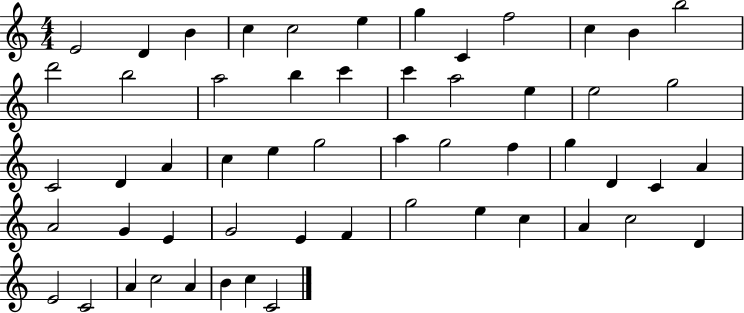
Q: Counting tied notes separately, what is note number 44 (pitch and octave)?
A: C5